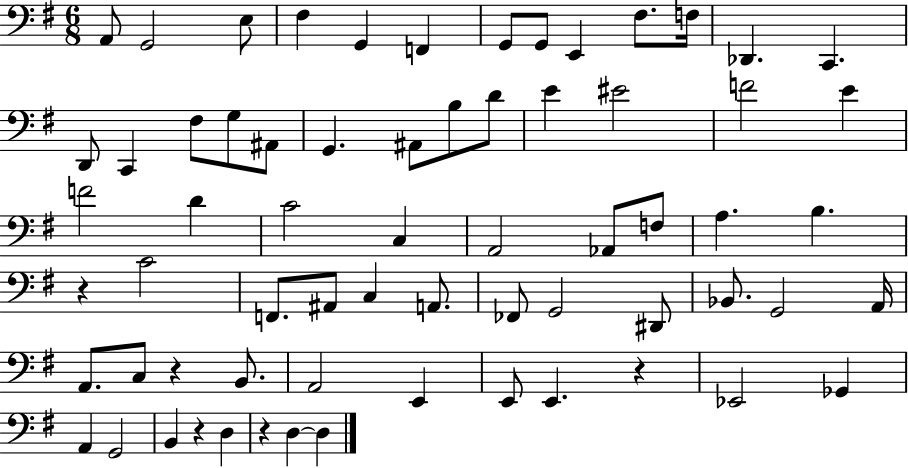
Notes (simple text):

A2/e G2/h E3/e F#3/q G2/q F2/q G2/e G2/e E2/q F#3/e. F3/s Db2/q. C2/q. D2/e C2/q F#3/e G3/e A#2/e G2/q. A#2/e B3/e D4/e E4/q E#4/h F4/h E4/q F4/h D4/q C4/h C3/q A2/h Ab2/e F3/e A3/q. B3/q. R/q C4/h F2/e. A#2/e C3/q A2/e. Fb2/e G2/h D#2/e Bb2/e. G2/h A2/s A2/e. C3/e R/q B2/e. A2/h E2/q E2/e E2/q. R/q Eb2/h Gb2/q A2/q G2/h B2/q R/q D3/q R/q D3/q D3/q